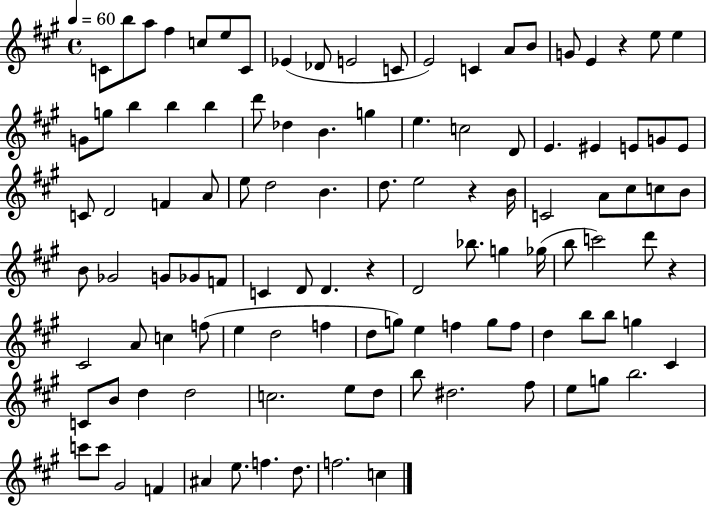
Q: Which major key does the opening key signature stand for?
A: A major